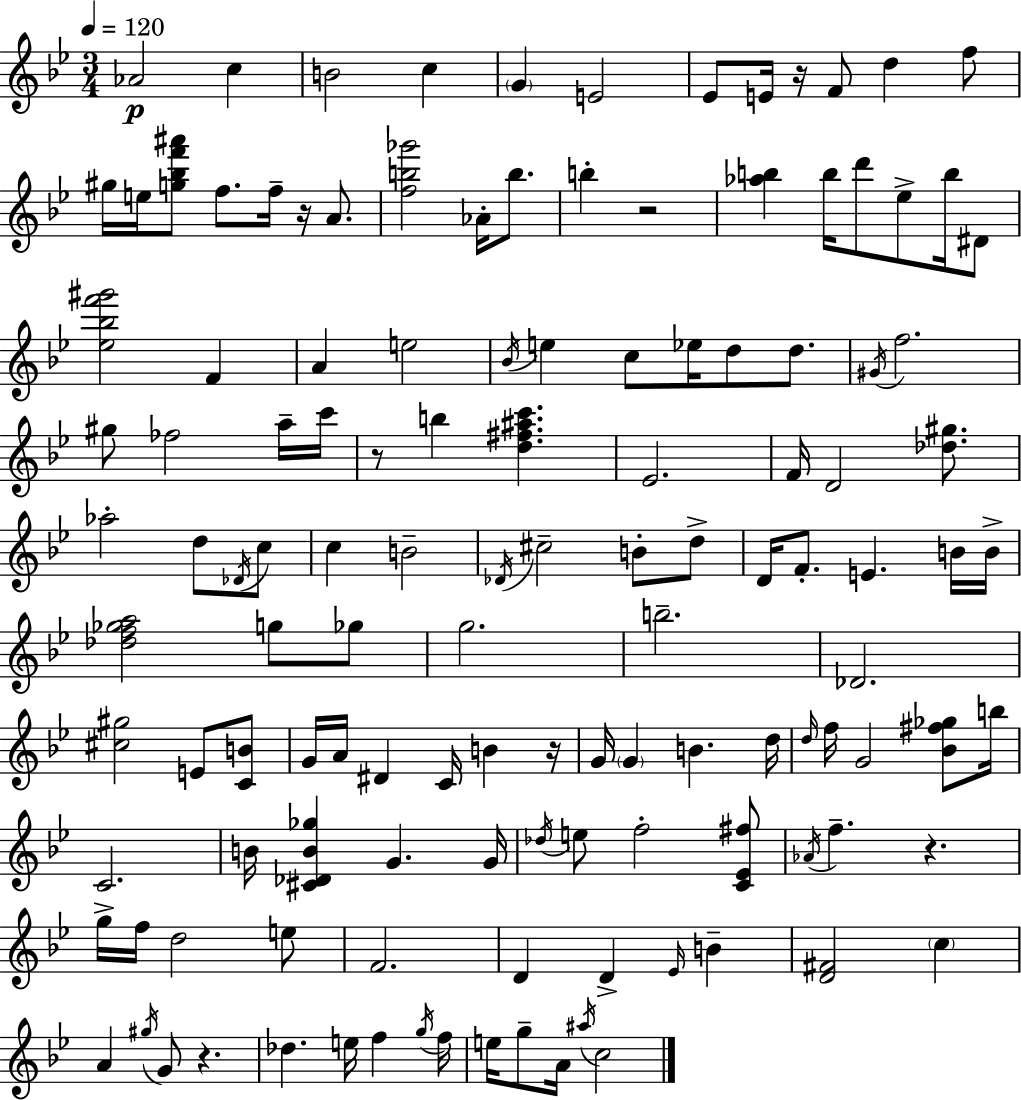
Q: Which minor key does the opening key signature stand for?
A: G minor